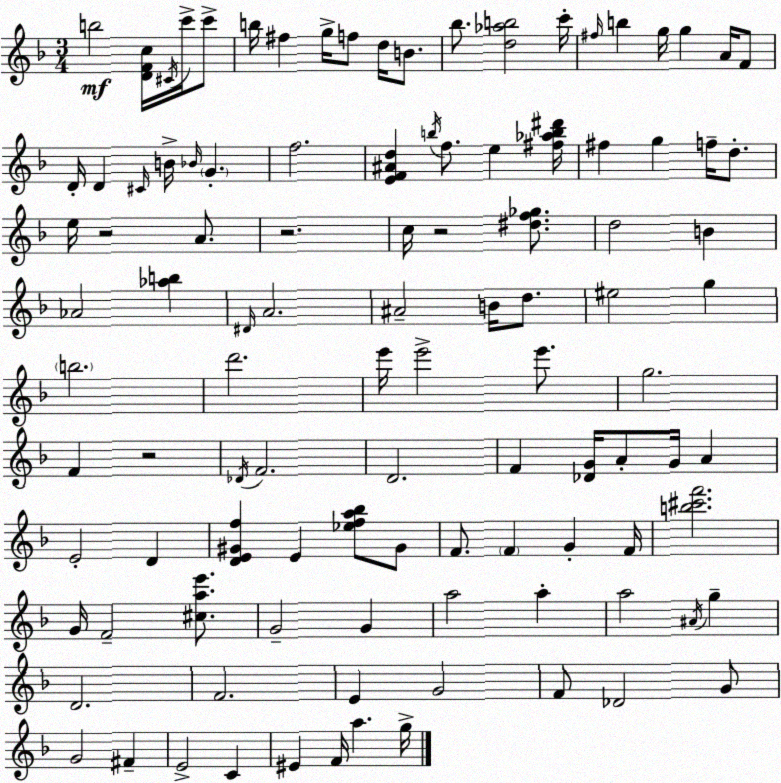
X:1
T:
M:3/4
L:1/8
K:Dm
!mf!=b4 [DFc]/2 {/^C/2} !accent!=c'/2 !accent!=c' | =b/2 ^f2 !accent!g/2 =f d/2 =B3/2 | b3/2 [d_a=b]4 .c'/2 | {^f/2} =b2 g/2 g2 A/2 =F |
.D/2 D2 {^C/2} !accent!=B/2 {_B/2} .G3 | f6 | [EF^Ad]2 {/=b/2} f3/2 e2 [^f_a=b^d']/2 | ^f2 g2 !tenuto!=f/2 .d3/2 |
e/2 z4 A3/2 | z6 | c/2 z4 [^df_g]3/2 | d4 =B2 |
_A4 [_a=b]2 | {^D/2} A6 | !tenuto!^A4 =B/2 d3/2 | ^e4 g2 |
=b6 | d'6 | e'/2 !accent!e'4 e'3/2 | g6 |
F2 z4 | {/_D/2} F6 | D6 | F2 [_DG]/2 .A G/2 A2 |
.E4 D2 | [DE^Gf]2 E2 [_efab] ^G | F3/2 F2 .G2 F/2 | [=b^c'f']6 |
G/2 !tenuto!F4 [^cae']3/2 | !tenuto!G4 G2 | a4 .a2 | a4 {/^A/2} !tenuto!g2 |
D6 | F6 | E2 G4 | F _D4 G |
G4 !tenuto!^F2 | !accent!E4 C2 | ^E2 F/2 a3 !accent!g/2 |]